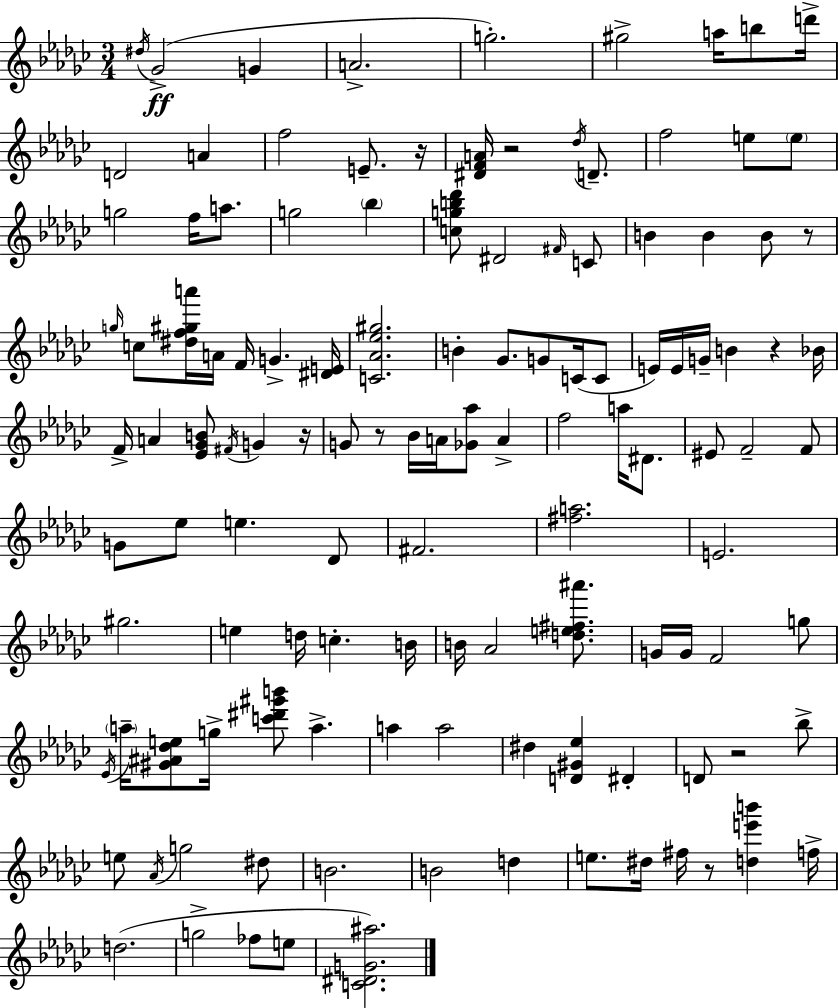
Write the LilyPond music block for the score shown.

{
  \clef treble
  \numericTimeSignature
  \time 3/4
  \key ees \minor
  \acciaccatura { dis''16 }(\ff ges'2-> g'4 | a'2.-> | g''2.-.) | gis''2-> a''16 b''8 d'''16-> | \break d'2 a'4 | f''2 e'8.-- r16 | <dis' f' a'>16 r2 \acciaccatura { des''16 } d'8.-- | f''2 e''8 \parenthesize e''8 | \break g''2 f''16 a''8. | g''2 \parenthesize bes''4 | <c'' g'' b'' des'''>8 dis'2 \grace { fis'16 } c'8 | b'4 b'4 b'8 r8 | \break \grace { g''16 } c''8 <dis'' f'' gis'' a'''>16 a'16 f'16 g'4.-> <dis' e'>16 | <c' aes' ees'' gis''>2. | b'4-. ges'8. g'8 c'16( c'8 | e'16) e'16 g'16-- b'4 r4 bes'16 | \break f'16-> a'4 <ees' ges' b'>8 \acciaccatura { fis'16 } g'4 r16 | g'8 r8 bes'16 a'16 <ges' aes''>8 a'4-> | f''2 a''16 dis'8. | eis'8 f'2-- f'8 | \break g'8 ees''8 e''4. des'8 | fis'2. | <fis'' a''>2. | e'2. | \break gis''2. | e''4 d''16 c''4.-. b'16 | b'16 aes'2 <d'' e'' fis'' ais'''>8. | g'16 g'16 f'2 g''8 | \break \acciaccatura { ees'16 } \parenthesize a''16-- <gis' ais' des'' e''>8 g''16-> <c''' dis''' gis''' b'''>8 a''4.-> | a''4 a''2 | dis''4 <d' gis' ees''>4 dis'4-. | d'8 r2 bes''8-> | \break e''8 \acciaccatura { aes'16 } g''2 dis''8 | b'2. | b'2 d''4 | e''8. dis''16 fis''16 r8 <d'' e''' b'''>4 f''16-> | \break d''2.( | g''2-> fes''8 e''8 | <c' dis' g' ais''>2.) | \bar "|."
}